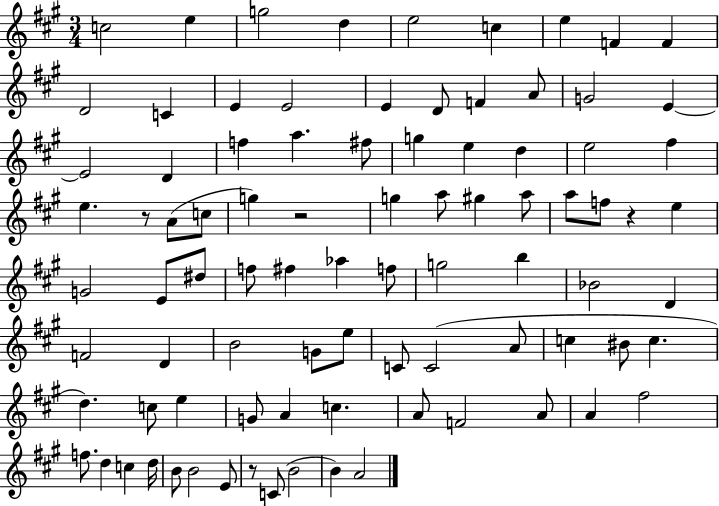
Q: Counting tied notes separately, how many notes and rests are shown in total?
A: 88